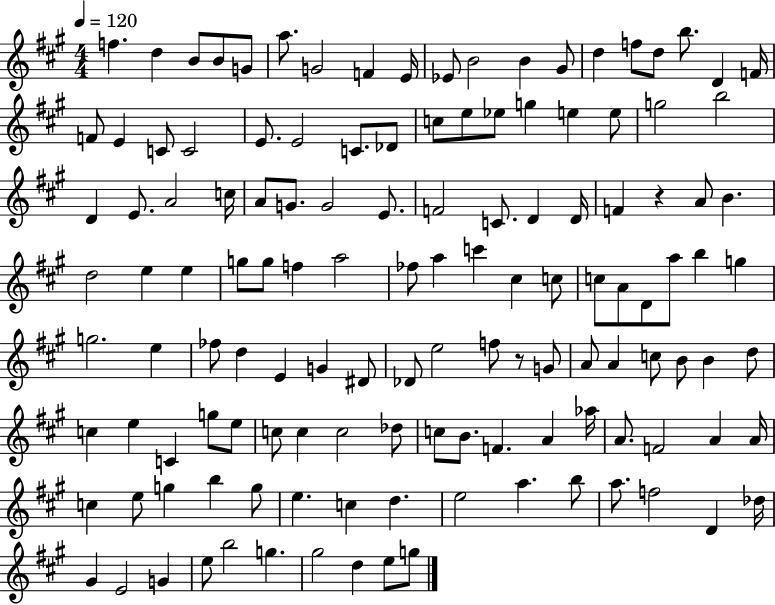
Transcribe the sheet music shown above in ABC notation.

X:1
T:
M:4/4
L:1/8
Q:1/4=120
K:A
=f3 d2 B B =G | a3/2 =G4 =F2 E/2 | _E B4 B2 G | d2 =f d b3/2 D2 =F/2 |
=F E2 =C =C4 | E3/2 E4 =C3/2 _D | =c e _e =g2 =e2 =e | =g4 b4 |
D2 E3/2 A4 =c/2 | A =G3/2 =G4 E3/2 | =F4 =C3/2 D2 D/2 | =F2 z2 A B3 |
d4 e2 e2 | =g =g =f2 a4 | _f a2 =c'2 ^c2 =c | =c A D a b2 =g2 |
=g6 e2 | _f d2 E2 =G2 ^D | _D e4 =f z =G | A A2 =c B B2 d |
=c2 e2 =C2 =g e | =c =c2 =c4 _d | =c B3/2 =F3 A2 _a/2 | A3/2 =F4 A2 A/2 |
=c2 e =g2 b2 =g | e3 =c2 d3 | e4 a3 b | a3/2 =f4 D2 _d/2 |
G2 E4 =G2 | e b4 =g3 | g4 d2 e =g |]